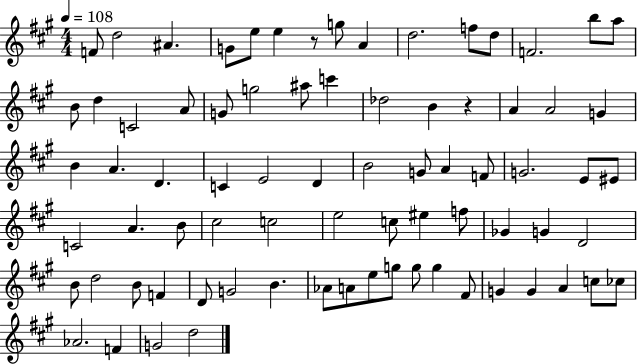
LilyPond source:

{
  \clef treble
  \numericTimeSignature
  \time 4/4
  \key a \major
  \tempo 4 = 108
  f'8 d''2 ais'4. | g'8 e''8 e''4 r8 g''8 a'4 | d''2. f''8 d''8 | f'2. b''8 a''8 | \break b'8 d''4 c'2 a'8 | g'8 g''2 ais''8 c'''4 | des''2 b'4 r4 | a'4 a'2 g'4 | \break b'4 a'4. d'4. | c'4 e'2 d'4 | b'2 g'8 a'4 f'8 | g'2. e'8 eis'8 | \break c'2 a'4. b'8 | cis''2 c''2 | e''2 c''8 eis''4 f''8 | ges'4 g'4 d'2 | \break b'8 d''2 b'8 f'4 | d'8 g'2 b'4. | aes'8 a'8 e''8 g''8 g''8 g''4 fis'8 | g'4 g'4 a'4 c''8 ces''8 | \break aes'2. f'4 | g'2 d''2 | \bar "|."
}